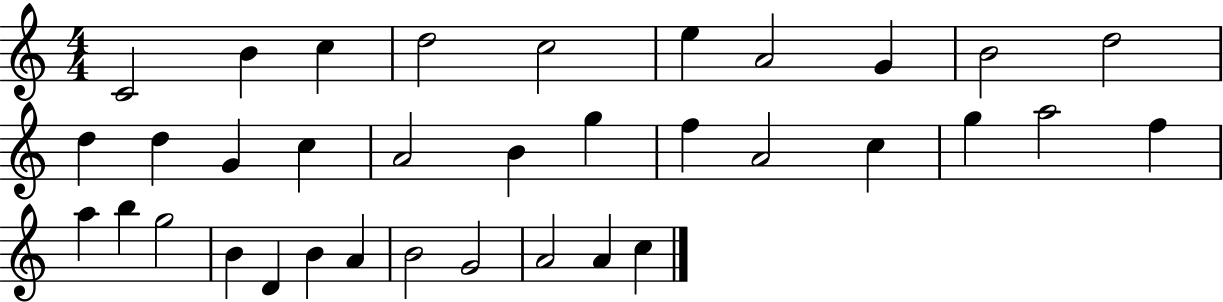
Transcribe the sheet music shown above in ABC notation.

X:1
T:
M:4/4
L:1/8
K:C
C4 B2 c2 | d4 c4 | e2 A4 G2 | B4 d4 |
d2 d2 G2 c2 | A4 B2 g2 | f2 A4 c2 | g2 a4 f2 |
a2 b2 g4 | B2 D2 B2 A2 | B4 G4 | A4 A2 c2 |]